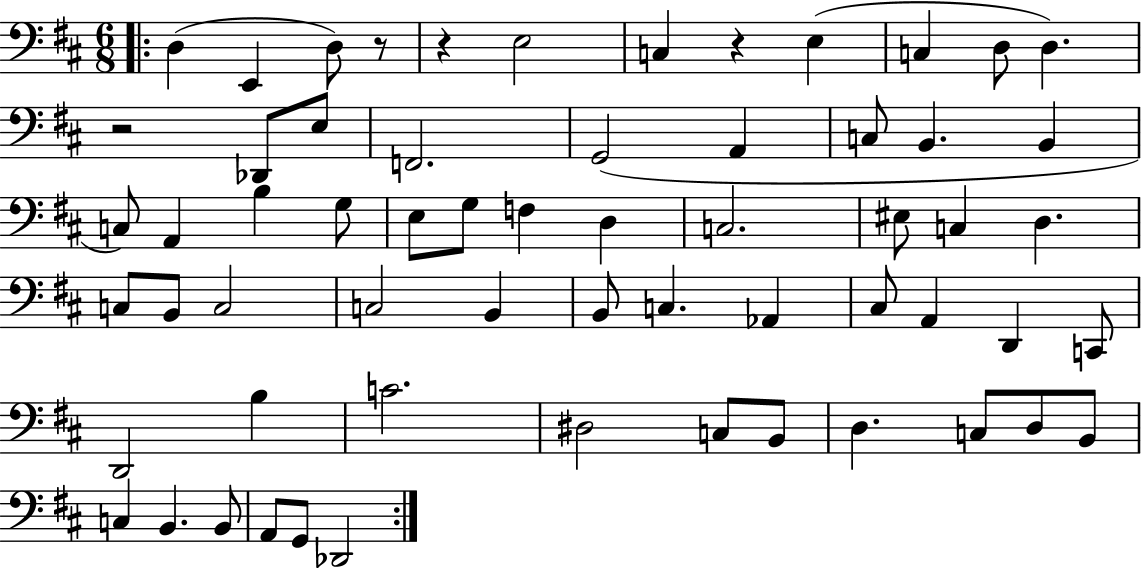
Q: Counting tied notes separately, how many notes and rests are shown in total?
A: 61